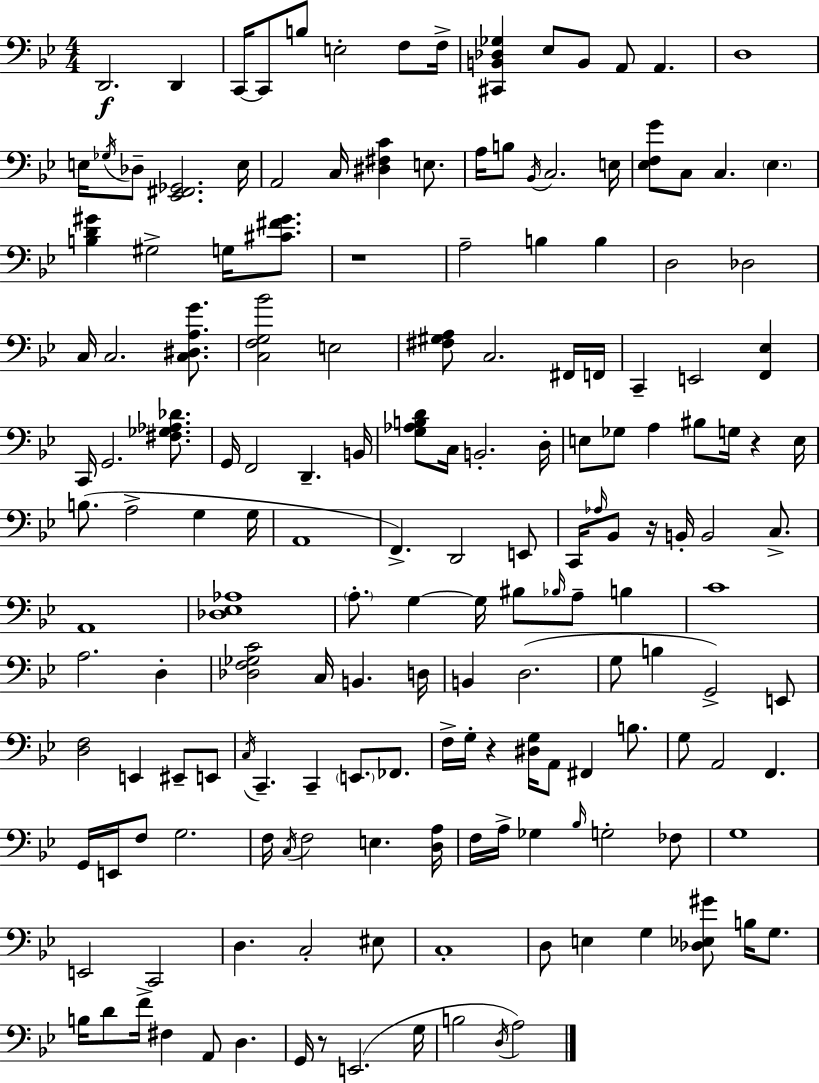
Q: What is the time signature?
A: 4/4